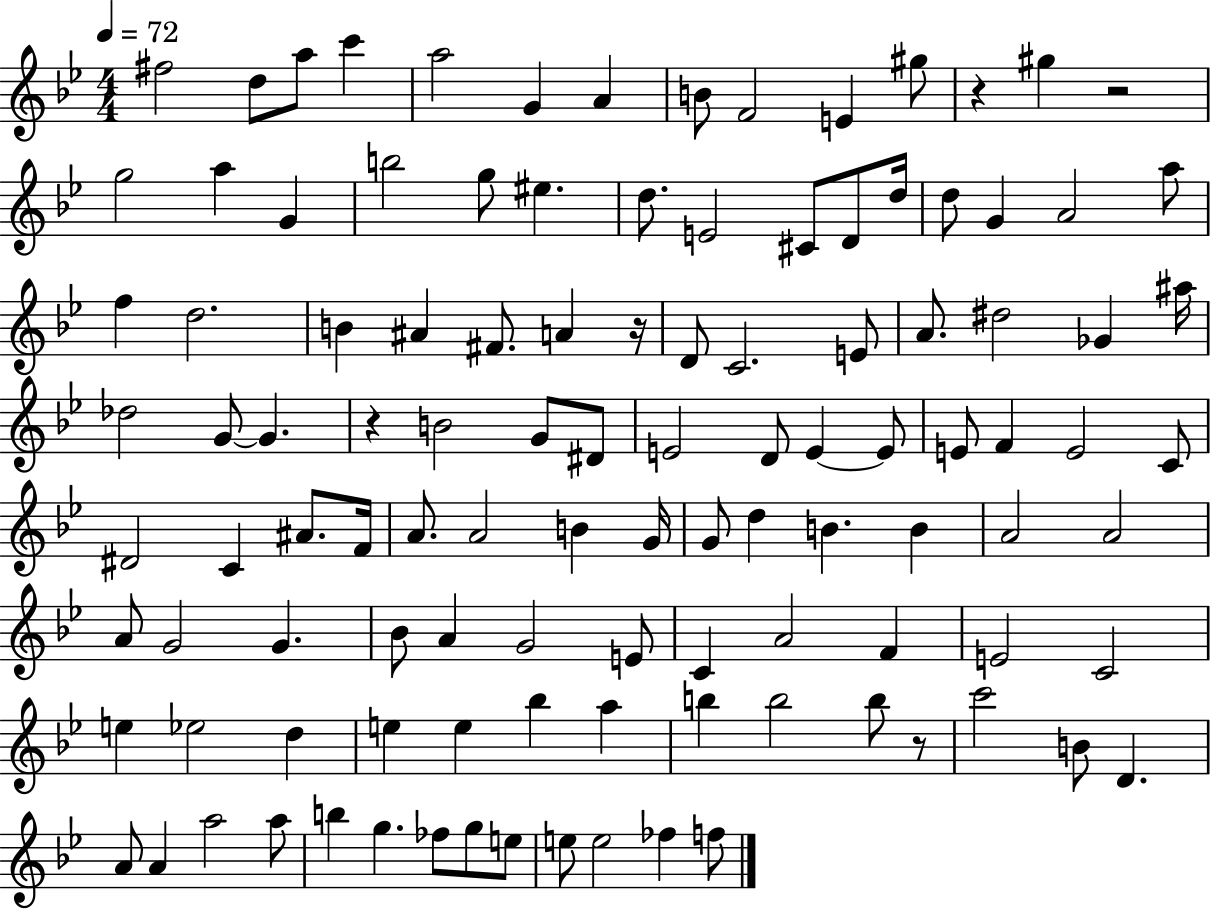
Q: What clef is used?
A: treble